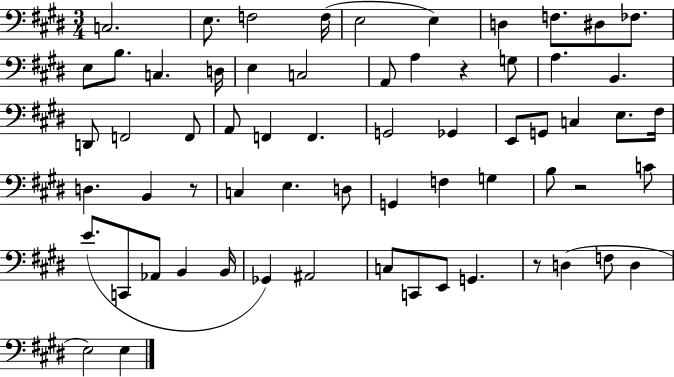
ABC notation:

X:1
T:
M:3/4
L:1/8
K:E clef=bass
=C,6 | E,3/2 =F,4 (=F,/2 | E,4 E,2) | =D,2 =F,3/2 ^D, _F,3/2 |
E, B,3/2 =C,3 =D,/2 | E,2 =C,4 | A,, A,2 z2 =G, | A,3 B,,3 |
=D,, =F,,4 =F,, | A,, =F,,2 =F,,3 | =G,,4 _G,,2 | E,, =G,, =C,2 E,3/2 F,/2 |
=D,3 B,,2 z | =C,2 E,3 =D, | =G,,2 =F,2 =G,2 | B, z4 =C |
(E3/2 =C,, _A,, B,,2 B,,/2 | _G,,2) ^A,,4 | =C, =C,, E,, =G,,3 | z (=D,2 =F, =D,2 |
E,4) E,2 |]